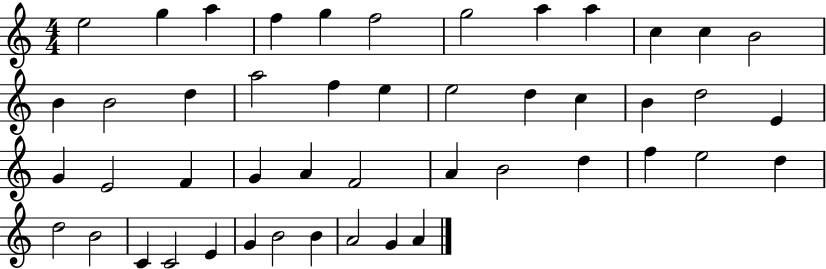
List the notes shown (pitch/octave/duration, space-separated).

E5/h G5/q A5/q F5/q G5/q F5/h G5/h A5/q A5/q C5/q C5/q B4/h B4/q B4/h D5/q A5/h F5/q E5/q E5/h D5/q C5/q B4/q D5/h E4/q G4/q E4/h F4/q G4/q A4/q F4/h A4/q B4/h D5/q F5/q E5/h D5/q D5/h B4/h C4/q C4/h E4/q G4/q B4/h B4/q A4/h G4/q A4/q